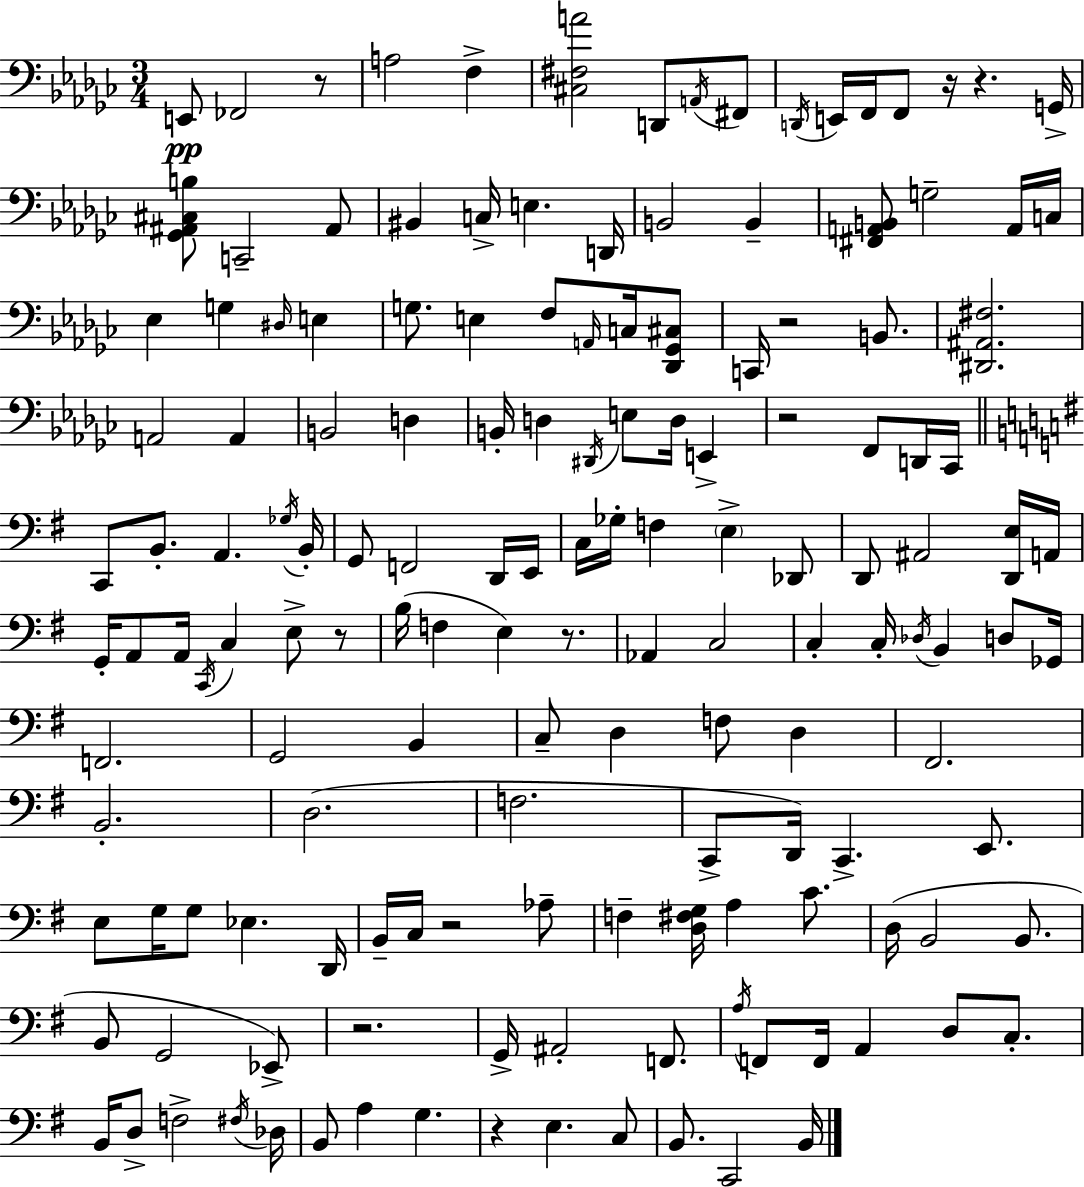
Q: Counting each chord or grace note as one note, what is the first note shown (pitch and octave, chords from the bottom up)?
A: E2